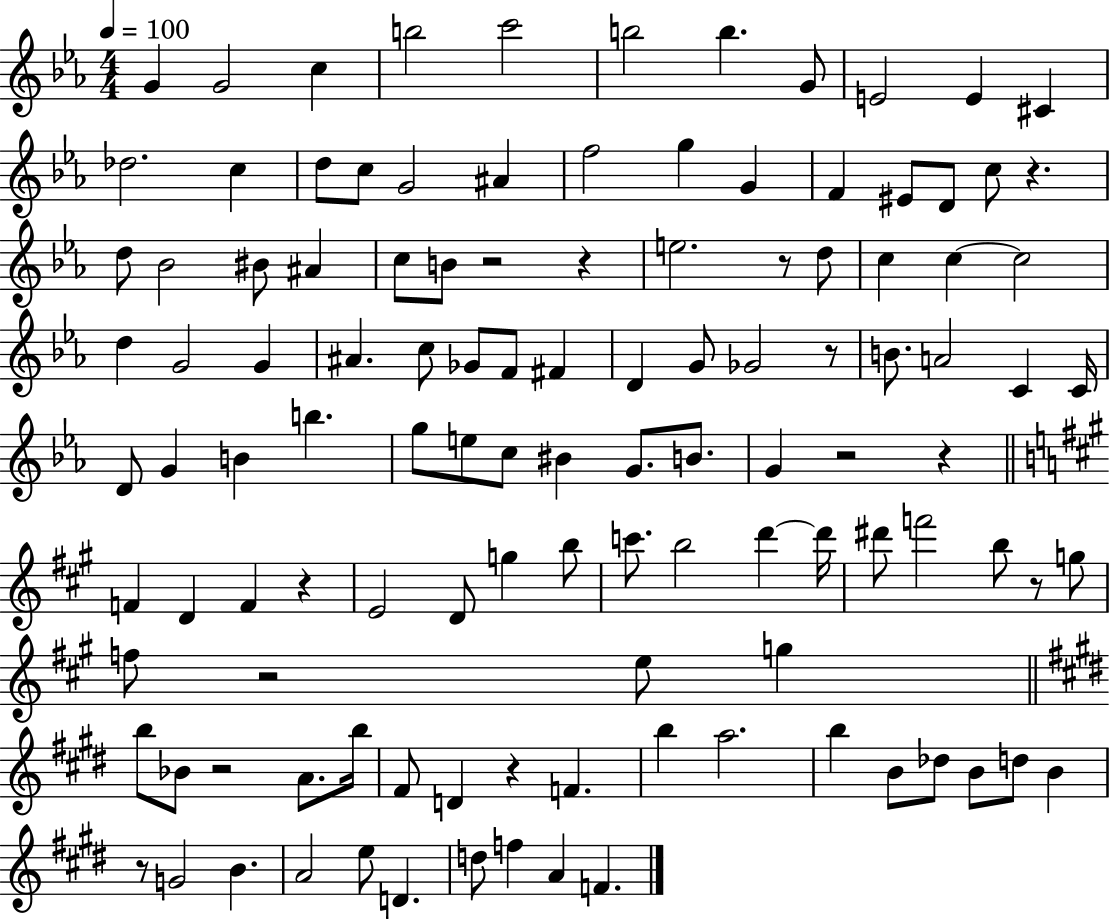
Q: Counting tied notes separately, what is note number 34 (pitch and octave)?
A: C5